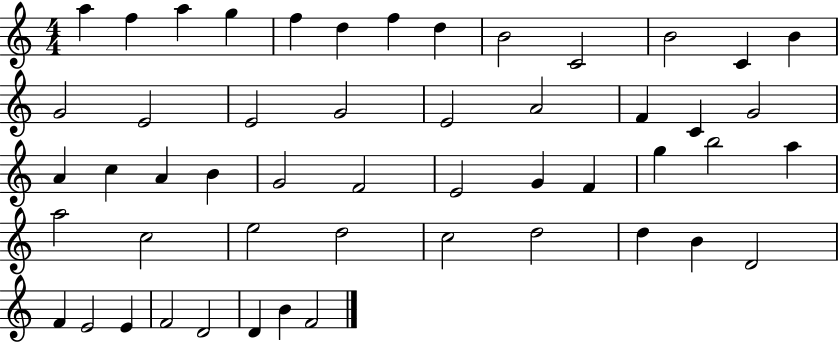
X:1
T:
M:4/4
L:1/8
K:C
a2 f2 a2 g2 | f2 d2 f2 d2 | B4 C4 | B4 C2 B2 |
G4 E4 | E4 G4 | E4 A4 | F2 C2 G4 |
A2 c2 A2 B2 | G4 F4 | E4 G2 F2 | g2 b4 a2 |
a4 c4 | e4 d4 | c4 d4 | d2 B2 D4 |
F2 E4 E2 | F4 D4 | D2 B2 F4 |]